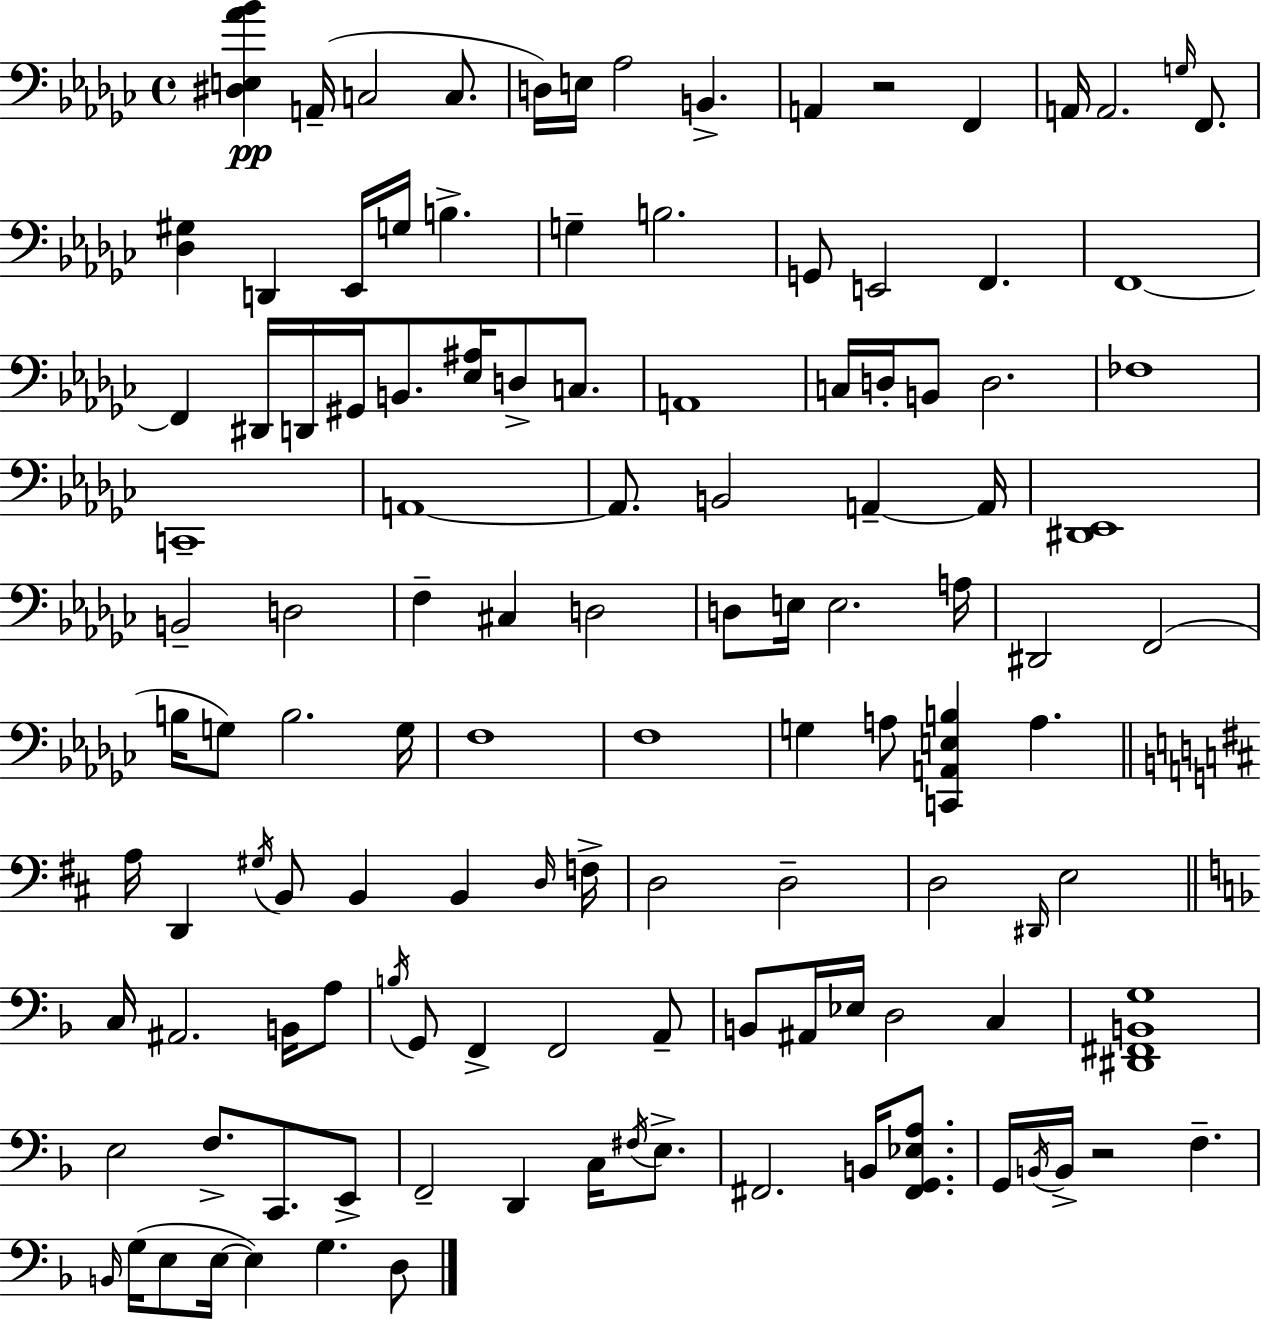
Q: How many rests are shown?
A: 2